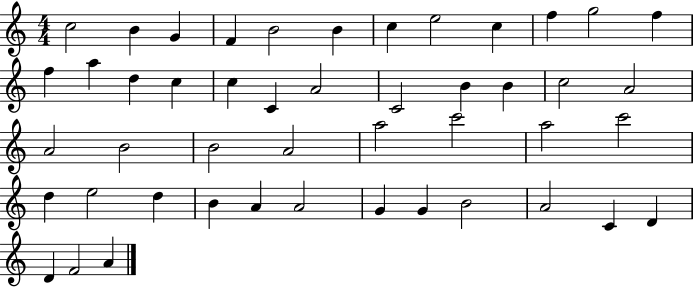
C5/h B4/q G4/q F4/q B4/h B4/q C5/q E5/h C5/q F5/q G5/h F5/q F5/q A5/q D5/q C5/q C5/q C4/q A4/h C4/h B4/q B4/q C5/h A4/h A4/h B4/h B4/h A4/h A5/h C6/h A5/h C6/h D5/q E5/h D5/q B4/q A4/q A4/h G4/q G4/q B4/h A4/h C4/q D4/q D4/q F4/h A4/q